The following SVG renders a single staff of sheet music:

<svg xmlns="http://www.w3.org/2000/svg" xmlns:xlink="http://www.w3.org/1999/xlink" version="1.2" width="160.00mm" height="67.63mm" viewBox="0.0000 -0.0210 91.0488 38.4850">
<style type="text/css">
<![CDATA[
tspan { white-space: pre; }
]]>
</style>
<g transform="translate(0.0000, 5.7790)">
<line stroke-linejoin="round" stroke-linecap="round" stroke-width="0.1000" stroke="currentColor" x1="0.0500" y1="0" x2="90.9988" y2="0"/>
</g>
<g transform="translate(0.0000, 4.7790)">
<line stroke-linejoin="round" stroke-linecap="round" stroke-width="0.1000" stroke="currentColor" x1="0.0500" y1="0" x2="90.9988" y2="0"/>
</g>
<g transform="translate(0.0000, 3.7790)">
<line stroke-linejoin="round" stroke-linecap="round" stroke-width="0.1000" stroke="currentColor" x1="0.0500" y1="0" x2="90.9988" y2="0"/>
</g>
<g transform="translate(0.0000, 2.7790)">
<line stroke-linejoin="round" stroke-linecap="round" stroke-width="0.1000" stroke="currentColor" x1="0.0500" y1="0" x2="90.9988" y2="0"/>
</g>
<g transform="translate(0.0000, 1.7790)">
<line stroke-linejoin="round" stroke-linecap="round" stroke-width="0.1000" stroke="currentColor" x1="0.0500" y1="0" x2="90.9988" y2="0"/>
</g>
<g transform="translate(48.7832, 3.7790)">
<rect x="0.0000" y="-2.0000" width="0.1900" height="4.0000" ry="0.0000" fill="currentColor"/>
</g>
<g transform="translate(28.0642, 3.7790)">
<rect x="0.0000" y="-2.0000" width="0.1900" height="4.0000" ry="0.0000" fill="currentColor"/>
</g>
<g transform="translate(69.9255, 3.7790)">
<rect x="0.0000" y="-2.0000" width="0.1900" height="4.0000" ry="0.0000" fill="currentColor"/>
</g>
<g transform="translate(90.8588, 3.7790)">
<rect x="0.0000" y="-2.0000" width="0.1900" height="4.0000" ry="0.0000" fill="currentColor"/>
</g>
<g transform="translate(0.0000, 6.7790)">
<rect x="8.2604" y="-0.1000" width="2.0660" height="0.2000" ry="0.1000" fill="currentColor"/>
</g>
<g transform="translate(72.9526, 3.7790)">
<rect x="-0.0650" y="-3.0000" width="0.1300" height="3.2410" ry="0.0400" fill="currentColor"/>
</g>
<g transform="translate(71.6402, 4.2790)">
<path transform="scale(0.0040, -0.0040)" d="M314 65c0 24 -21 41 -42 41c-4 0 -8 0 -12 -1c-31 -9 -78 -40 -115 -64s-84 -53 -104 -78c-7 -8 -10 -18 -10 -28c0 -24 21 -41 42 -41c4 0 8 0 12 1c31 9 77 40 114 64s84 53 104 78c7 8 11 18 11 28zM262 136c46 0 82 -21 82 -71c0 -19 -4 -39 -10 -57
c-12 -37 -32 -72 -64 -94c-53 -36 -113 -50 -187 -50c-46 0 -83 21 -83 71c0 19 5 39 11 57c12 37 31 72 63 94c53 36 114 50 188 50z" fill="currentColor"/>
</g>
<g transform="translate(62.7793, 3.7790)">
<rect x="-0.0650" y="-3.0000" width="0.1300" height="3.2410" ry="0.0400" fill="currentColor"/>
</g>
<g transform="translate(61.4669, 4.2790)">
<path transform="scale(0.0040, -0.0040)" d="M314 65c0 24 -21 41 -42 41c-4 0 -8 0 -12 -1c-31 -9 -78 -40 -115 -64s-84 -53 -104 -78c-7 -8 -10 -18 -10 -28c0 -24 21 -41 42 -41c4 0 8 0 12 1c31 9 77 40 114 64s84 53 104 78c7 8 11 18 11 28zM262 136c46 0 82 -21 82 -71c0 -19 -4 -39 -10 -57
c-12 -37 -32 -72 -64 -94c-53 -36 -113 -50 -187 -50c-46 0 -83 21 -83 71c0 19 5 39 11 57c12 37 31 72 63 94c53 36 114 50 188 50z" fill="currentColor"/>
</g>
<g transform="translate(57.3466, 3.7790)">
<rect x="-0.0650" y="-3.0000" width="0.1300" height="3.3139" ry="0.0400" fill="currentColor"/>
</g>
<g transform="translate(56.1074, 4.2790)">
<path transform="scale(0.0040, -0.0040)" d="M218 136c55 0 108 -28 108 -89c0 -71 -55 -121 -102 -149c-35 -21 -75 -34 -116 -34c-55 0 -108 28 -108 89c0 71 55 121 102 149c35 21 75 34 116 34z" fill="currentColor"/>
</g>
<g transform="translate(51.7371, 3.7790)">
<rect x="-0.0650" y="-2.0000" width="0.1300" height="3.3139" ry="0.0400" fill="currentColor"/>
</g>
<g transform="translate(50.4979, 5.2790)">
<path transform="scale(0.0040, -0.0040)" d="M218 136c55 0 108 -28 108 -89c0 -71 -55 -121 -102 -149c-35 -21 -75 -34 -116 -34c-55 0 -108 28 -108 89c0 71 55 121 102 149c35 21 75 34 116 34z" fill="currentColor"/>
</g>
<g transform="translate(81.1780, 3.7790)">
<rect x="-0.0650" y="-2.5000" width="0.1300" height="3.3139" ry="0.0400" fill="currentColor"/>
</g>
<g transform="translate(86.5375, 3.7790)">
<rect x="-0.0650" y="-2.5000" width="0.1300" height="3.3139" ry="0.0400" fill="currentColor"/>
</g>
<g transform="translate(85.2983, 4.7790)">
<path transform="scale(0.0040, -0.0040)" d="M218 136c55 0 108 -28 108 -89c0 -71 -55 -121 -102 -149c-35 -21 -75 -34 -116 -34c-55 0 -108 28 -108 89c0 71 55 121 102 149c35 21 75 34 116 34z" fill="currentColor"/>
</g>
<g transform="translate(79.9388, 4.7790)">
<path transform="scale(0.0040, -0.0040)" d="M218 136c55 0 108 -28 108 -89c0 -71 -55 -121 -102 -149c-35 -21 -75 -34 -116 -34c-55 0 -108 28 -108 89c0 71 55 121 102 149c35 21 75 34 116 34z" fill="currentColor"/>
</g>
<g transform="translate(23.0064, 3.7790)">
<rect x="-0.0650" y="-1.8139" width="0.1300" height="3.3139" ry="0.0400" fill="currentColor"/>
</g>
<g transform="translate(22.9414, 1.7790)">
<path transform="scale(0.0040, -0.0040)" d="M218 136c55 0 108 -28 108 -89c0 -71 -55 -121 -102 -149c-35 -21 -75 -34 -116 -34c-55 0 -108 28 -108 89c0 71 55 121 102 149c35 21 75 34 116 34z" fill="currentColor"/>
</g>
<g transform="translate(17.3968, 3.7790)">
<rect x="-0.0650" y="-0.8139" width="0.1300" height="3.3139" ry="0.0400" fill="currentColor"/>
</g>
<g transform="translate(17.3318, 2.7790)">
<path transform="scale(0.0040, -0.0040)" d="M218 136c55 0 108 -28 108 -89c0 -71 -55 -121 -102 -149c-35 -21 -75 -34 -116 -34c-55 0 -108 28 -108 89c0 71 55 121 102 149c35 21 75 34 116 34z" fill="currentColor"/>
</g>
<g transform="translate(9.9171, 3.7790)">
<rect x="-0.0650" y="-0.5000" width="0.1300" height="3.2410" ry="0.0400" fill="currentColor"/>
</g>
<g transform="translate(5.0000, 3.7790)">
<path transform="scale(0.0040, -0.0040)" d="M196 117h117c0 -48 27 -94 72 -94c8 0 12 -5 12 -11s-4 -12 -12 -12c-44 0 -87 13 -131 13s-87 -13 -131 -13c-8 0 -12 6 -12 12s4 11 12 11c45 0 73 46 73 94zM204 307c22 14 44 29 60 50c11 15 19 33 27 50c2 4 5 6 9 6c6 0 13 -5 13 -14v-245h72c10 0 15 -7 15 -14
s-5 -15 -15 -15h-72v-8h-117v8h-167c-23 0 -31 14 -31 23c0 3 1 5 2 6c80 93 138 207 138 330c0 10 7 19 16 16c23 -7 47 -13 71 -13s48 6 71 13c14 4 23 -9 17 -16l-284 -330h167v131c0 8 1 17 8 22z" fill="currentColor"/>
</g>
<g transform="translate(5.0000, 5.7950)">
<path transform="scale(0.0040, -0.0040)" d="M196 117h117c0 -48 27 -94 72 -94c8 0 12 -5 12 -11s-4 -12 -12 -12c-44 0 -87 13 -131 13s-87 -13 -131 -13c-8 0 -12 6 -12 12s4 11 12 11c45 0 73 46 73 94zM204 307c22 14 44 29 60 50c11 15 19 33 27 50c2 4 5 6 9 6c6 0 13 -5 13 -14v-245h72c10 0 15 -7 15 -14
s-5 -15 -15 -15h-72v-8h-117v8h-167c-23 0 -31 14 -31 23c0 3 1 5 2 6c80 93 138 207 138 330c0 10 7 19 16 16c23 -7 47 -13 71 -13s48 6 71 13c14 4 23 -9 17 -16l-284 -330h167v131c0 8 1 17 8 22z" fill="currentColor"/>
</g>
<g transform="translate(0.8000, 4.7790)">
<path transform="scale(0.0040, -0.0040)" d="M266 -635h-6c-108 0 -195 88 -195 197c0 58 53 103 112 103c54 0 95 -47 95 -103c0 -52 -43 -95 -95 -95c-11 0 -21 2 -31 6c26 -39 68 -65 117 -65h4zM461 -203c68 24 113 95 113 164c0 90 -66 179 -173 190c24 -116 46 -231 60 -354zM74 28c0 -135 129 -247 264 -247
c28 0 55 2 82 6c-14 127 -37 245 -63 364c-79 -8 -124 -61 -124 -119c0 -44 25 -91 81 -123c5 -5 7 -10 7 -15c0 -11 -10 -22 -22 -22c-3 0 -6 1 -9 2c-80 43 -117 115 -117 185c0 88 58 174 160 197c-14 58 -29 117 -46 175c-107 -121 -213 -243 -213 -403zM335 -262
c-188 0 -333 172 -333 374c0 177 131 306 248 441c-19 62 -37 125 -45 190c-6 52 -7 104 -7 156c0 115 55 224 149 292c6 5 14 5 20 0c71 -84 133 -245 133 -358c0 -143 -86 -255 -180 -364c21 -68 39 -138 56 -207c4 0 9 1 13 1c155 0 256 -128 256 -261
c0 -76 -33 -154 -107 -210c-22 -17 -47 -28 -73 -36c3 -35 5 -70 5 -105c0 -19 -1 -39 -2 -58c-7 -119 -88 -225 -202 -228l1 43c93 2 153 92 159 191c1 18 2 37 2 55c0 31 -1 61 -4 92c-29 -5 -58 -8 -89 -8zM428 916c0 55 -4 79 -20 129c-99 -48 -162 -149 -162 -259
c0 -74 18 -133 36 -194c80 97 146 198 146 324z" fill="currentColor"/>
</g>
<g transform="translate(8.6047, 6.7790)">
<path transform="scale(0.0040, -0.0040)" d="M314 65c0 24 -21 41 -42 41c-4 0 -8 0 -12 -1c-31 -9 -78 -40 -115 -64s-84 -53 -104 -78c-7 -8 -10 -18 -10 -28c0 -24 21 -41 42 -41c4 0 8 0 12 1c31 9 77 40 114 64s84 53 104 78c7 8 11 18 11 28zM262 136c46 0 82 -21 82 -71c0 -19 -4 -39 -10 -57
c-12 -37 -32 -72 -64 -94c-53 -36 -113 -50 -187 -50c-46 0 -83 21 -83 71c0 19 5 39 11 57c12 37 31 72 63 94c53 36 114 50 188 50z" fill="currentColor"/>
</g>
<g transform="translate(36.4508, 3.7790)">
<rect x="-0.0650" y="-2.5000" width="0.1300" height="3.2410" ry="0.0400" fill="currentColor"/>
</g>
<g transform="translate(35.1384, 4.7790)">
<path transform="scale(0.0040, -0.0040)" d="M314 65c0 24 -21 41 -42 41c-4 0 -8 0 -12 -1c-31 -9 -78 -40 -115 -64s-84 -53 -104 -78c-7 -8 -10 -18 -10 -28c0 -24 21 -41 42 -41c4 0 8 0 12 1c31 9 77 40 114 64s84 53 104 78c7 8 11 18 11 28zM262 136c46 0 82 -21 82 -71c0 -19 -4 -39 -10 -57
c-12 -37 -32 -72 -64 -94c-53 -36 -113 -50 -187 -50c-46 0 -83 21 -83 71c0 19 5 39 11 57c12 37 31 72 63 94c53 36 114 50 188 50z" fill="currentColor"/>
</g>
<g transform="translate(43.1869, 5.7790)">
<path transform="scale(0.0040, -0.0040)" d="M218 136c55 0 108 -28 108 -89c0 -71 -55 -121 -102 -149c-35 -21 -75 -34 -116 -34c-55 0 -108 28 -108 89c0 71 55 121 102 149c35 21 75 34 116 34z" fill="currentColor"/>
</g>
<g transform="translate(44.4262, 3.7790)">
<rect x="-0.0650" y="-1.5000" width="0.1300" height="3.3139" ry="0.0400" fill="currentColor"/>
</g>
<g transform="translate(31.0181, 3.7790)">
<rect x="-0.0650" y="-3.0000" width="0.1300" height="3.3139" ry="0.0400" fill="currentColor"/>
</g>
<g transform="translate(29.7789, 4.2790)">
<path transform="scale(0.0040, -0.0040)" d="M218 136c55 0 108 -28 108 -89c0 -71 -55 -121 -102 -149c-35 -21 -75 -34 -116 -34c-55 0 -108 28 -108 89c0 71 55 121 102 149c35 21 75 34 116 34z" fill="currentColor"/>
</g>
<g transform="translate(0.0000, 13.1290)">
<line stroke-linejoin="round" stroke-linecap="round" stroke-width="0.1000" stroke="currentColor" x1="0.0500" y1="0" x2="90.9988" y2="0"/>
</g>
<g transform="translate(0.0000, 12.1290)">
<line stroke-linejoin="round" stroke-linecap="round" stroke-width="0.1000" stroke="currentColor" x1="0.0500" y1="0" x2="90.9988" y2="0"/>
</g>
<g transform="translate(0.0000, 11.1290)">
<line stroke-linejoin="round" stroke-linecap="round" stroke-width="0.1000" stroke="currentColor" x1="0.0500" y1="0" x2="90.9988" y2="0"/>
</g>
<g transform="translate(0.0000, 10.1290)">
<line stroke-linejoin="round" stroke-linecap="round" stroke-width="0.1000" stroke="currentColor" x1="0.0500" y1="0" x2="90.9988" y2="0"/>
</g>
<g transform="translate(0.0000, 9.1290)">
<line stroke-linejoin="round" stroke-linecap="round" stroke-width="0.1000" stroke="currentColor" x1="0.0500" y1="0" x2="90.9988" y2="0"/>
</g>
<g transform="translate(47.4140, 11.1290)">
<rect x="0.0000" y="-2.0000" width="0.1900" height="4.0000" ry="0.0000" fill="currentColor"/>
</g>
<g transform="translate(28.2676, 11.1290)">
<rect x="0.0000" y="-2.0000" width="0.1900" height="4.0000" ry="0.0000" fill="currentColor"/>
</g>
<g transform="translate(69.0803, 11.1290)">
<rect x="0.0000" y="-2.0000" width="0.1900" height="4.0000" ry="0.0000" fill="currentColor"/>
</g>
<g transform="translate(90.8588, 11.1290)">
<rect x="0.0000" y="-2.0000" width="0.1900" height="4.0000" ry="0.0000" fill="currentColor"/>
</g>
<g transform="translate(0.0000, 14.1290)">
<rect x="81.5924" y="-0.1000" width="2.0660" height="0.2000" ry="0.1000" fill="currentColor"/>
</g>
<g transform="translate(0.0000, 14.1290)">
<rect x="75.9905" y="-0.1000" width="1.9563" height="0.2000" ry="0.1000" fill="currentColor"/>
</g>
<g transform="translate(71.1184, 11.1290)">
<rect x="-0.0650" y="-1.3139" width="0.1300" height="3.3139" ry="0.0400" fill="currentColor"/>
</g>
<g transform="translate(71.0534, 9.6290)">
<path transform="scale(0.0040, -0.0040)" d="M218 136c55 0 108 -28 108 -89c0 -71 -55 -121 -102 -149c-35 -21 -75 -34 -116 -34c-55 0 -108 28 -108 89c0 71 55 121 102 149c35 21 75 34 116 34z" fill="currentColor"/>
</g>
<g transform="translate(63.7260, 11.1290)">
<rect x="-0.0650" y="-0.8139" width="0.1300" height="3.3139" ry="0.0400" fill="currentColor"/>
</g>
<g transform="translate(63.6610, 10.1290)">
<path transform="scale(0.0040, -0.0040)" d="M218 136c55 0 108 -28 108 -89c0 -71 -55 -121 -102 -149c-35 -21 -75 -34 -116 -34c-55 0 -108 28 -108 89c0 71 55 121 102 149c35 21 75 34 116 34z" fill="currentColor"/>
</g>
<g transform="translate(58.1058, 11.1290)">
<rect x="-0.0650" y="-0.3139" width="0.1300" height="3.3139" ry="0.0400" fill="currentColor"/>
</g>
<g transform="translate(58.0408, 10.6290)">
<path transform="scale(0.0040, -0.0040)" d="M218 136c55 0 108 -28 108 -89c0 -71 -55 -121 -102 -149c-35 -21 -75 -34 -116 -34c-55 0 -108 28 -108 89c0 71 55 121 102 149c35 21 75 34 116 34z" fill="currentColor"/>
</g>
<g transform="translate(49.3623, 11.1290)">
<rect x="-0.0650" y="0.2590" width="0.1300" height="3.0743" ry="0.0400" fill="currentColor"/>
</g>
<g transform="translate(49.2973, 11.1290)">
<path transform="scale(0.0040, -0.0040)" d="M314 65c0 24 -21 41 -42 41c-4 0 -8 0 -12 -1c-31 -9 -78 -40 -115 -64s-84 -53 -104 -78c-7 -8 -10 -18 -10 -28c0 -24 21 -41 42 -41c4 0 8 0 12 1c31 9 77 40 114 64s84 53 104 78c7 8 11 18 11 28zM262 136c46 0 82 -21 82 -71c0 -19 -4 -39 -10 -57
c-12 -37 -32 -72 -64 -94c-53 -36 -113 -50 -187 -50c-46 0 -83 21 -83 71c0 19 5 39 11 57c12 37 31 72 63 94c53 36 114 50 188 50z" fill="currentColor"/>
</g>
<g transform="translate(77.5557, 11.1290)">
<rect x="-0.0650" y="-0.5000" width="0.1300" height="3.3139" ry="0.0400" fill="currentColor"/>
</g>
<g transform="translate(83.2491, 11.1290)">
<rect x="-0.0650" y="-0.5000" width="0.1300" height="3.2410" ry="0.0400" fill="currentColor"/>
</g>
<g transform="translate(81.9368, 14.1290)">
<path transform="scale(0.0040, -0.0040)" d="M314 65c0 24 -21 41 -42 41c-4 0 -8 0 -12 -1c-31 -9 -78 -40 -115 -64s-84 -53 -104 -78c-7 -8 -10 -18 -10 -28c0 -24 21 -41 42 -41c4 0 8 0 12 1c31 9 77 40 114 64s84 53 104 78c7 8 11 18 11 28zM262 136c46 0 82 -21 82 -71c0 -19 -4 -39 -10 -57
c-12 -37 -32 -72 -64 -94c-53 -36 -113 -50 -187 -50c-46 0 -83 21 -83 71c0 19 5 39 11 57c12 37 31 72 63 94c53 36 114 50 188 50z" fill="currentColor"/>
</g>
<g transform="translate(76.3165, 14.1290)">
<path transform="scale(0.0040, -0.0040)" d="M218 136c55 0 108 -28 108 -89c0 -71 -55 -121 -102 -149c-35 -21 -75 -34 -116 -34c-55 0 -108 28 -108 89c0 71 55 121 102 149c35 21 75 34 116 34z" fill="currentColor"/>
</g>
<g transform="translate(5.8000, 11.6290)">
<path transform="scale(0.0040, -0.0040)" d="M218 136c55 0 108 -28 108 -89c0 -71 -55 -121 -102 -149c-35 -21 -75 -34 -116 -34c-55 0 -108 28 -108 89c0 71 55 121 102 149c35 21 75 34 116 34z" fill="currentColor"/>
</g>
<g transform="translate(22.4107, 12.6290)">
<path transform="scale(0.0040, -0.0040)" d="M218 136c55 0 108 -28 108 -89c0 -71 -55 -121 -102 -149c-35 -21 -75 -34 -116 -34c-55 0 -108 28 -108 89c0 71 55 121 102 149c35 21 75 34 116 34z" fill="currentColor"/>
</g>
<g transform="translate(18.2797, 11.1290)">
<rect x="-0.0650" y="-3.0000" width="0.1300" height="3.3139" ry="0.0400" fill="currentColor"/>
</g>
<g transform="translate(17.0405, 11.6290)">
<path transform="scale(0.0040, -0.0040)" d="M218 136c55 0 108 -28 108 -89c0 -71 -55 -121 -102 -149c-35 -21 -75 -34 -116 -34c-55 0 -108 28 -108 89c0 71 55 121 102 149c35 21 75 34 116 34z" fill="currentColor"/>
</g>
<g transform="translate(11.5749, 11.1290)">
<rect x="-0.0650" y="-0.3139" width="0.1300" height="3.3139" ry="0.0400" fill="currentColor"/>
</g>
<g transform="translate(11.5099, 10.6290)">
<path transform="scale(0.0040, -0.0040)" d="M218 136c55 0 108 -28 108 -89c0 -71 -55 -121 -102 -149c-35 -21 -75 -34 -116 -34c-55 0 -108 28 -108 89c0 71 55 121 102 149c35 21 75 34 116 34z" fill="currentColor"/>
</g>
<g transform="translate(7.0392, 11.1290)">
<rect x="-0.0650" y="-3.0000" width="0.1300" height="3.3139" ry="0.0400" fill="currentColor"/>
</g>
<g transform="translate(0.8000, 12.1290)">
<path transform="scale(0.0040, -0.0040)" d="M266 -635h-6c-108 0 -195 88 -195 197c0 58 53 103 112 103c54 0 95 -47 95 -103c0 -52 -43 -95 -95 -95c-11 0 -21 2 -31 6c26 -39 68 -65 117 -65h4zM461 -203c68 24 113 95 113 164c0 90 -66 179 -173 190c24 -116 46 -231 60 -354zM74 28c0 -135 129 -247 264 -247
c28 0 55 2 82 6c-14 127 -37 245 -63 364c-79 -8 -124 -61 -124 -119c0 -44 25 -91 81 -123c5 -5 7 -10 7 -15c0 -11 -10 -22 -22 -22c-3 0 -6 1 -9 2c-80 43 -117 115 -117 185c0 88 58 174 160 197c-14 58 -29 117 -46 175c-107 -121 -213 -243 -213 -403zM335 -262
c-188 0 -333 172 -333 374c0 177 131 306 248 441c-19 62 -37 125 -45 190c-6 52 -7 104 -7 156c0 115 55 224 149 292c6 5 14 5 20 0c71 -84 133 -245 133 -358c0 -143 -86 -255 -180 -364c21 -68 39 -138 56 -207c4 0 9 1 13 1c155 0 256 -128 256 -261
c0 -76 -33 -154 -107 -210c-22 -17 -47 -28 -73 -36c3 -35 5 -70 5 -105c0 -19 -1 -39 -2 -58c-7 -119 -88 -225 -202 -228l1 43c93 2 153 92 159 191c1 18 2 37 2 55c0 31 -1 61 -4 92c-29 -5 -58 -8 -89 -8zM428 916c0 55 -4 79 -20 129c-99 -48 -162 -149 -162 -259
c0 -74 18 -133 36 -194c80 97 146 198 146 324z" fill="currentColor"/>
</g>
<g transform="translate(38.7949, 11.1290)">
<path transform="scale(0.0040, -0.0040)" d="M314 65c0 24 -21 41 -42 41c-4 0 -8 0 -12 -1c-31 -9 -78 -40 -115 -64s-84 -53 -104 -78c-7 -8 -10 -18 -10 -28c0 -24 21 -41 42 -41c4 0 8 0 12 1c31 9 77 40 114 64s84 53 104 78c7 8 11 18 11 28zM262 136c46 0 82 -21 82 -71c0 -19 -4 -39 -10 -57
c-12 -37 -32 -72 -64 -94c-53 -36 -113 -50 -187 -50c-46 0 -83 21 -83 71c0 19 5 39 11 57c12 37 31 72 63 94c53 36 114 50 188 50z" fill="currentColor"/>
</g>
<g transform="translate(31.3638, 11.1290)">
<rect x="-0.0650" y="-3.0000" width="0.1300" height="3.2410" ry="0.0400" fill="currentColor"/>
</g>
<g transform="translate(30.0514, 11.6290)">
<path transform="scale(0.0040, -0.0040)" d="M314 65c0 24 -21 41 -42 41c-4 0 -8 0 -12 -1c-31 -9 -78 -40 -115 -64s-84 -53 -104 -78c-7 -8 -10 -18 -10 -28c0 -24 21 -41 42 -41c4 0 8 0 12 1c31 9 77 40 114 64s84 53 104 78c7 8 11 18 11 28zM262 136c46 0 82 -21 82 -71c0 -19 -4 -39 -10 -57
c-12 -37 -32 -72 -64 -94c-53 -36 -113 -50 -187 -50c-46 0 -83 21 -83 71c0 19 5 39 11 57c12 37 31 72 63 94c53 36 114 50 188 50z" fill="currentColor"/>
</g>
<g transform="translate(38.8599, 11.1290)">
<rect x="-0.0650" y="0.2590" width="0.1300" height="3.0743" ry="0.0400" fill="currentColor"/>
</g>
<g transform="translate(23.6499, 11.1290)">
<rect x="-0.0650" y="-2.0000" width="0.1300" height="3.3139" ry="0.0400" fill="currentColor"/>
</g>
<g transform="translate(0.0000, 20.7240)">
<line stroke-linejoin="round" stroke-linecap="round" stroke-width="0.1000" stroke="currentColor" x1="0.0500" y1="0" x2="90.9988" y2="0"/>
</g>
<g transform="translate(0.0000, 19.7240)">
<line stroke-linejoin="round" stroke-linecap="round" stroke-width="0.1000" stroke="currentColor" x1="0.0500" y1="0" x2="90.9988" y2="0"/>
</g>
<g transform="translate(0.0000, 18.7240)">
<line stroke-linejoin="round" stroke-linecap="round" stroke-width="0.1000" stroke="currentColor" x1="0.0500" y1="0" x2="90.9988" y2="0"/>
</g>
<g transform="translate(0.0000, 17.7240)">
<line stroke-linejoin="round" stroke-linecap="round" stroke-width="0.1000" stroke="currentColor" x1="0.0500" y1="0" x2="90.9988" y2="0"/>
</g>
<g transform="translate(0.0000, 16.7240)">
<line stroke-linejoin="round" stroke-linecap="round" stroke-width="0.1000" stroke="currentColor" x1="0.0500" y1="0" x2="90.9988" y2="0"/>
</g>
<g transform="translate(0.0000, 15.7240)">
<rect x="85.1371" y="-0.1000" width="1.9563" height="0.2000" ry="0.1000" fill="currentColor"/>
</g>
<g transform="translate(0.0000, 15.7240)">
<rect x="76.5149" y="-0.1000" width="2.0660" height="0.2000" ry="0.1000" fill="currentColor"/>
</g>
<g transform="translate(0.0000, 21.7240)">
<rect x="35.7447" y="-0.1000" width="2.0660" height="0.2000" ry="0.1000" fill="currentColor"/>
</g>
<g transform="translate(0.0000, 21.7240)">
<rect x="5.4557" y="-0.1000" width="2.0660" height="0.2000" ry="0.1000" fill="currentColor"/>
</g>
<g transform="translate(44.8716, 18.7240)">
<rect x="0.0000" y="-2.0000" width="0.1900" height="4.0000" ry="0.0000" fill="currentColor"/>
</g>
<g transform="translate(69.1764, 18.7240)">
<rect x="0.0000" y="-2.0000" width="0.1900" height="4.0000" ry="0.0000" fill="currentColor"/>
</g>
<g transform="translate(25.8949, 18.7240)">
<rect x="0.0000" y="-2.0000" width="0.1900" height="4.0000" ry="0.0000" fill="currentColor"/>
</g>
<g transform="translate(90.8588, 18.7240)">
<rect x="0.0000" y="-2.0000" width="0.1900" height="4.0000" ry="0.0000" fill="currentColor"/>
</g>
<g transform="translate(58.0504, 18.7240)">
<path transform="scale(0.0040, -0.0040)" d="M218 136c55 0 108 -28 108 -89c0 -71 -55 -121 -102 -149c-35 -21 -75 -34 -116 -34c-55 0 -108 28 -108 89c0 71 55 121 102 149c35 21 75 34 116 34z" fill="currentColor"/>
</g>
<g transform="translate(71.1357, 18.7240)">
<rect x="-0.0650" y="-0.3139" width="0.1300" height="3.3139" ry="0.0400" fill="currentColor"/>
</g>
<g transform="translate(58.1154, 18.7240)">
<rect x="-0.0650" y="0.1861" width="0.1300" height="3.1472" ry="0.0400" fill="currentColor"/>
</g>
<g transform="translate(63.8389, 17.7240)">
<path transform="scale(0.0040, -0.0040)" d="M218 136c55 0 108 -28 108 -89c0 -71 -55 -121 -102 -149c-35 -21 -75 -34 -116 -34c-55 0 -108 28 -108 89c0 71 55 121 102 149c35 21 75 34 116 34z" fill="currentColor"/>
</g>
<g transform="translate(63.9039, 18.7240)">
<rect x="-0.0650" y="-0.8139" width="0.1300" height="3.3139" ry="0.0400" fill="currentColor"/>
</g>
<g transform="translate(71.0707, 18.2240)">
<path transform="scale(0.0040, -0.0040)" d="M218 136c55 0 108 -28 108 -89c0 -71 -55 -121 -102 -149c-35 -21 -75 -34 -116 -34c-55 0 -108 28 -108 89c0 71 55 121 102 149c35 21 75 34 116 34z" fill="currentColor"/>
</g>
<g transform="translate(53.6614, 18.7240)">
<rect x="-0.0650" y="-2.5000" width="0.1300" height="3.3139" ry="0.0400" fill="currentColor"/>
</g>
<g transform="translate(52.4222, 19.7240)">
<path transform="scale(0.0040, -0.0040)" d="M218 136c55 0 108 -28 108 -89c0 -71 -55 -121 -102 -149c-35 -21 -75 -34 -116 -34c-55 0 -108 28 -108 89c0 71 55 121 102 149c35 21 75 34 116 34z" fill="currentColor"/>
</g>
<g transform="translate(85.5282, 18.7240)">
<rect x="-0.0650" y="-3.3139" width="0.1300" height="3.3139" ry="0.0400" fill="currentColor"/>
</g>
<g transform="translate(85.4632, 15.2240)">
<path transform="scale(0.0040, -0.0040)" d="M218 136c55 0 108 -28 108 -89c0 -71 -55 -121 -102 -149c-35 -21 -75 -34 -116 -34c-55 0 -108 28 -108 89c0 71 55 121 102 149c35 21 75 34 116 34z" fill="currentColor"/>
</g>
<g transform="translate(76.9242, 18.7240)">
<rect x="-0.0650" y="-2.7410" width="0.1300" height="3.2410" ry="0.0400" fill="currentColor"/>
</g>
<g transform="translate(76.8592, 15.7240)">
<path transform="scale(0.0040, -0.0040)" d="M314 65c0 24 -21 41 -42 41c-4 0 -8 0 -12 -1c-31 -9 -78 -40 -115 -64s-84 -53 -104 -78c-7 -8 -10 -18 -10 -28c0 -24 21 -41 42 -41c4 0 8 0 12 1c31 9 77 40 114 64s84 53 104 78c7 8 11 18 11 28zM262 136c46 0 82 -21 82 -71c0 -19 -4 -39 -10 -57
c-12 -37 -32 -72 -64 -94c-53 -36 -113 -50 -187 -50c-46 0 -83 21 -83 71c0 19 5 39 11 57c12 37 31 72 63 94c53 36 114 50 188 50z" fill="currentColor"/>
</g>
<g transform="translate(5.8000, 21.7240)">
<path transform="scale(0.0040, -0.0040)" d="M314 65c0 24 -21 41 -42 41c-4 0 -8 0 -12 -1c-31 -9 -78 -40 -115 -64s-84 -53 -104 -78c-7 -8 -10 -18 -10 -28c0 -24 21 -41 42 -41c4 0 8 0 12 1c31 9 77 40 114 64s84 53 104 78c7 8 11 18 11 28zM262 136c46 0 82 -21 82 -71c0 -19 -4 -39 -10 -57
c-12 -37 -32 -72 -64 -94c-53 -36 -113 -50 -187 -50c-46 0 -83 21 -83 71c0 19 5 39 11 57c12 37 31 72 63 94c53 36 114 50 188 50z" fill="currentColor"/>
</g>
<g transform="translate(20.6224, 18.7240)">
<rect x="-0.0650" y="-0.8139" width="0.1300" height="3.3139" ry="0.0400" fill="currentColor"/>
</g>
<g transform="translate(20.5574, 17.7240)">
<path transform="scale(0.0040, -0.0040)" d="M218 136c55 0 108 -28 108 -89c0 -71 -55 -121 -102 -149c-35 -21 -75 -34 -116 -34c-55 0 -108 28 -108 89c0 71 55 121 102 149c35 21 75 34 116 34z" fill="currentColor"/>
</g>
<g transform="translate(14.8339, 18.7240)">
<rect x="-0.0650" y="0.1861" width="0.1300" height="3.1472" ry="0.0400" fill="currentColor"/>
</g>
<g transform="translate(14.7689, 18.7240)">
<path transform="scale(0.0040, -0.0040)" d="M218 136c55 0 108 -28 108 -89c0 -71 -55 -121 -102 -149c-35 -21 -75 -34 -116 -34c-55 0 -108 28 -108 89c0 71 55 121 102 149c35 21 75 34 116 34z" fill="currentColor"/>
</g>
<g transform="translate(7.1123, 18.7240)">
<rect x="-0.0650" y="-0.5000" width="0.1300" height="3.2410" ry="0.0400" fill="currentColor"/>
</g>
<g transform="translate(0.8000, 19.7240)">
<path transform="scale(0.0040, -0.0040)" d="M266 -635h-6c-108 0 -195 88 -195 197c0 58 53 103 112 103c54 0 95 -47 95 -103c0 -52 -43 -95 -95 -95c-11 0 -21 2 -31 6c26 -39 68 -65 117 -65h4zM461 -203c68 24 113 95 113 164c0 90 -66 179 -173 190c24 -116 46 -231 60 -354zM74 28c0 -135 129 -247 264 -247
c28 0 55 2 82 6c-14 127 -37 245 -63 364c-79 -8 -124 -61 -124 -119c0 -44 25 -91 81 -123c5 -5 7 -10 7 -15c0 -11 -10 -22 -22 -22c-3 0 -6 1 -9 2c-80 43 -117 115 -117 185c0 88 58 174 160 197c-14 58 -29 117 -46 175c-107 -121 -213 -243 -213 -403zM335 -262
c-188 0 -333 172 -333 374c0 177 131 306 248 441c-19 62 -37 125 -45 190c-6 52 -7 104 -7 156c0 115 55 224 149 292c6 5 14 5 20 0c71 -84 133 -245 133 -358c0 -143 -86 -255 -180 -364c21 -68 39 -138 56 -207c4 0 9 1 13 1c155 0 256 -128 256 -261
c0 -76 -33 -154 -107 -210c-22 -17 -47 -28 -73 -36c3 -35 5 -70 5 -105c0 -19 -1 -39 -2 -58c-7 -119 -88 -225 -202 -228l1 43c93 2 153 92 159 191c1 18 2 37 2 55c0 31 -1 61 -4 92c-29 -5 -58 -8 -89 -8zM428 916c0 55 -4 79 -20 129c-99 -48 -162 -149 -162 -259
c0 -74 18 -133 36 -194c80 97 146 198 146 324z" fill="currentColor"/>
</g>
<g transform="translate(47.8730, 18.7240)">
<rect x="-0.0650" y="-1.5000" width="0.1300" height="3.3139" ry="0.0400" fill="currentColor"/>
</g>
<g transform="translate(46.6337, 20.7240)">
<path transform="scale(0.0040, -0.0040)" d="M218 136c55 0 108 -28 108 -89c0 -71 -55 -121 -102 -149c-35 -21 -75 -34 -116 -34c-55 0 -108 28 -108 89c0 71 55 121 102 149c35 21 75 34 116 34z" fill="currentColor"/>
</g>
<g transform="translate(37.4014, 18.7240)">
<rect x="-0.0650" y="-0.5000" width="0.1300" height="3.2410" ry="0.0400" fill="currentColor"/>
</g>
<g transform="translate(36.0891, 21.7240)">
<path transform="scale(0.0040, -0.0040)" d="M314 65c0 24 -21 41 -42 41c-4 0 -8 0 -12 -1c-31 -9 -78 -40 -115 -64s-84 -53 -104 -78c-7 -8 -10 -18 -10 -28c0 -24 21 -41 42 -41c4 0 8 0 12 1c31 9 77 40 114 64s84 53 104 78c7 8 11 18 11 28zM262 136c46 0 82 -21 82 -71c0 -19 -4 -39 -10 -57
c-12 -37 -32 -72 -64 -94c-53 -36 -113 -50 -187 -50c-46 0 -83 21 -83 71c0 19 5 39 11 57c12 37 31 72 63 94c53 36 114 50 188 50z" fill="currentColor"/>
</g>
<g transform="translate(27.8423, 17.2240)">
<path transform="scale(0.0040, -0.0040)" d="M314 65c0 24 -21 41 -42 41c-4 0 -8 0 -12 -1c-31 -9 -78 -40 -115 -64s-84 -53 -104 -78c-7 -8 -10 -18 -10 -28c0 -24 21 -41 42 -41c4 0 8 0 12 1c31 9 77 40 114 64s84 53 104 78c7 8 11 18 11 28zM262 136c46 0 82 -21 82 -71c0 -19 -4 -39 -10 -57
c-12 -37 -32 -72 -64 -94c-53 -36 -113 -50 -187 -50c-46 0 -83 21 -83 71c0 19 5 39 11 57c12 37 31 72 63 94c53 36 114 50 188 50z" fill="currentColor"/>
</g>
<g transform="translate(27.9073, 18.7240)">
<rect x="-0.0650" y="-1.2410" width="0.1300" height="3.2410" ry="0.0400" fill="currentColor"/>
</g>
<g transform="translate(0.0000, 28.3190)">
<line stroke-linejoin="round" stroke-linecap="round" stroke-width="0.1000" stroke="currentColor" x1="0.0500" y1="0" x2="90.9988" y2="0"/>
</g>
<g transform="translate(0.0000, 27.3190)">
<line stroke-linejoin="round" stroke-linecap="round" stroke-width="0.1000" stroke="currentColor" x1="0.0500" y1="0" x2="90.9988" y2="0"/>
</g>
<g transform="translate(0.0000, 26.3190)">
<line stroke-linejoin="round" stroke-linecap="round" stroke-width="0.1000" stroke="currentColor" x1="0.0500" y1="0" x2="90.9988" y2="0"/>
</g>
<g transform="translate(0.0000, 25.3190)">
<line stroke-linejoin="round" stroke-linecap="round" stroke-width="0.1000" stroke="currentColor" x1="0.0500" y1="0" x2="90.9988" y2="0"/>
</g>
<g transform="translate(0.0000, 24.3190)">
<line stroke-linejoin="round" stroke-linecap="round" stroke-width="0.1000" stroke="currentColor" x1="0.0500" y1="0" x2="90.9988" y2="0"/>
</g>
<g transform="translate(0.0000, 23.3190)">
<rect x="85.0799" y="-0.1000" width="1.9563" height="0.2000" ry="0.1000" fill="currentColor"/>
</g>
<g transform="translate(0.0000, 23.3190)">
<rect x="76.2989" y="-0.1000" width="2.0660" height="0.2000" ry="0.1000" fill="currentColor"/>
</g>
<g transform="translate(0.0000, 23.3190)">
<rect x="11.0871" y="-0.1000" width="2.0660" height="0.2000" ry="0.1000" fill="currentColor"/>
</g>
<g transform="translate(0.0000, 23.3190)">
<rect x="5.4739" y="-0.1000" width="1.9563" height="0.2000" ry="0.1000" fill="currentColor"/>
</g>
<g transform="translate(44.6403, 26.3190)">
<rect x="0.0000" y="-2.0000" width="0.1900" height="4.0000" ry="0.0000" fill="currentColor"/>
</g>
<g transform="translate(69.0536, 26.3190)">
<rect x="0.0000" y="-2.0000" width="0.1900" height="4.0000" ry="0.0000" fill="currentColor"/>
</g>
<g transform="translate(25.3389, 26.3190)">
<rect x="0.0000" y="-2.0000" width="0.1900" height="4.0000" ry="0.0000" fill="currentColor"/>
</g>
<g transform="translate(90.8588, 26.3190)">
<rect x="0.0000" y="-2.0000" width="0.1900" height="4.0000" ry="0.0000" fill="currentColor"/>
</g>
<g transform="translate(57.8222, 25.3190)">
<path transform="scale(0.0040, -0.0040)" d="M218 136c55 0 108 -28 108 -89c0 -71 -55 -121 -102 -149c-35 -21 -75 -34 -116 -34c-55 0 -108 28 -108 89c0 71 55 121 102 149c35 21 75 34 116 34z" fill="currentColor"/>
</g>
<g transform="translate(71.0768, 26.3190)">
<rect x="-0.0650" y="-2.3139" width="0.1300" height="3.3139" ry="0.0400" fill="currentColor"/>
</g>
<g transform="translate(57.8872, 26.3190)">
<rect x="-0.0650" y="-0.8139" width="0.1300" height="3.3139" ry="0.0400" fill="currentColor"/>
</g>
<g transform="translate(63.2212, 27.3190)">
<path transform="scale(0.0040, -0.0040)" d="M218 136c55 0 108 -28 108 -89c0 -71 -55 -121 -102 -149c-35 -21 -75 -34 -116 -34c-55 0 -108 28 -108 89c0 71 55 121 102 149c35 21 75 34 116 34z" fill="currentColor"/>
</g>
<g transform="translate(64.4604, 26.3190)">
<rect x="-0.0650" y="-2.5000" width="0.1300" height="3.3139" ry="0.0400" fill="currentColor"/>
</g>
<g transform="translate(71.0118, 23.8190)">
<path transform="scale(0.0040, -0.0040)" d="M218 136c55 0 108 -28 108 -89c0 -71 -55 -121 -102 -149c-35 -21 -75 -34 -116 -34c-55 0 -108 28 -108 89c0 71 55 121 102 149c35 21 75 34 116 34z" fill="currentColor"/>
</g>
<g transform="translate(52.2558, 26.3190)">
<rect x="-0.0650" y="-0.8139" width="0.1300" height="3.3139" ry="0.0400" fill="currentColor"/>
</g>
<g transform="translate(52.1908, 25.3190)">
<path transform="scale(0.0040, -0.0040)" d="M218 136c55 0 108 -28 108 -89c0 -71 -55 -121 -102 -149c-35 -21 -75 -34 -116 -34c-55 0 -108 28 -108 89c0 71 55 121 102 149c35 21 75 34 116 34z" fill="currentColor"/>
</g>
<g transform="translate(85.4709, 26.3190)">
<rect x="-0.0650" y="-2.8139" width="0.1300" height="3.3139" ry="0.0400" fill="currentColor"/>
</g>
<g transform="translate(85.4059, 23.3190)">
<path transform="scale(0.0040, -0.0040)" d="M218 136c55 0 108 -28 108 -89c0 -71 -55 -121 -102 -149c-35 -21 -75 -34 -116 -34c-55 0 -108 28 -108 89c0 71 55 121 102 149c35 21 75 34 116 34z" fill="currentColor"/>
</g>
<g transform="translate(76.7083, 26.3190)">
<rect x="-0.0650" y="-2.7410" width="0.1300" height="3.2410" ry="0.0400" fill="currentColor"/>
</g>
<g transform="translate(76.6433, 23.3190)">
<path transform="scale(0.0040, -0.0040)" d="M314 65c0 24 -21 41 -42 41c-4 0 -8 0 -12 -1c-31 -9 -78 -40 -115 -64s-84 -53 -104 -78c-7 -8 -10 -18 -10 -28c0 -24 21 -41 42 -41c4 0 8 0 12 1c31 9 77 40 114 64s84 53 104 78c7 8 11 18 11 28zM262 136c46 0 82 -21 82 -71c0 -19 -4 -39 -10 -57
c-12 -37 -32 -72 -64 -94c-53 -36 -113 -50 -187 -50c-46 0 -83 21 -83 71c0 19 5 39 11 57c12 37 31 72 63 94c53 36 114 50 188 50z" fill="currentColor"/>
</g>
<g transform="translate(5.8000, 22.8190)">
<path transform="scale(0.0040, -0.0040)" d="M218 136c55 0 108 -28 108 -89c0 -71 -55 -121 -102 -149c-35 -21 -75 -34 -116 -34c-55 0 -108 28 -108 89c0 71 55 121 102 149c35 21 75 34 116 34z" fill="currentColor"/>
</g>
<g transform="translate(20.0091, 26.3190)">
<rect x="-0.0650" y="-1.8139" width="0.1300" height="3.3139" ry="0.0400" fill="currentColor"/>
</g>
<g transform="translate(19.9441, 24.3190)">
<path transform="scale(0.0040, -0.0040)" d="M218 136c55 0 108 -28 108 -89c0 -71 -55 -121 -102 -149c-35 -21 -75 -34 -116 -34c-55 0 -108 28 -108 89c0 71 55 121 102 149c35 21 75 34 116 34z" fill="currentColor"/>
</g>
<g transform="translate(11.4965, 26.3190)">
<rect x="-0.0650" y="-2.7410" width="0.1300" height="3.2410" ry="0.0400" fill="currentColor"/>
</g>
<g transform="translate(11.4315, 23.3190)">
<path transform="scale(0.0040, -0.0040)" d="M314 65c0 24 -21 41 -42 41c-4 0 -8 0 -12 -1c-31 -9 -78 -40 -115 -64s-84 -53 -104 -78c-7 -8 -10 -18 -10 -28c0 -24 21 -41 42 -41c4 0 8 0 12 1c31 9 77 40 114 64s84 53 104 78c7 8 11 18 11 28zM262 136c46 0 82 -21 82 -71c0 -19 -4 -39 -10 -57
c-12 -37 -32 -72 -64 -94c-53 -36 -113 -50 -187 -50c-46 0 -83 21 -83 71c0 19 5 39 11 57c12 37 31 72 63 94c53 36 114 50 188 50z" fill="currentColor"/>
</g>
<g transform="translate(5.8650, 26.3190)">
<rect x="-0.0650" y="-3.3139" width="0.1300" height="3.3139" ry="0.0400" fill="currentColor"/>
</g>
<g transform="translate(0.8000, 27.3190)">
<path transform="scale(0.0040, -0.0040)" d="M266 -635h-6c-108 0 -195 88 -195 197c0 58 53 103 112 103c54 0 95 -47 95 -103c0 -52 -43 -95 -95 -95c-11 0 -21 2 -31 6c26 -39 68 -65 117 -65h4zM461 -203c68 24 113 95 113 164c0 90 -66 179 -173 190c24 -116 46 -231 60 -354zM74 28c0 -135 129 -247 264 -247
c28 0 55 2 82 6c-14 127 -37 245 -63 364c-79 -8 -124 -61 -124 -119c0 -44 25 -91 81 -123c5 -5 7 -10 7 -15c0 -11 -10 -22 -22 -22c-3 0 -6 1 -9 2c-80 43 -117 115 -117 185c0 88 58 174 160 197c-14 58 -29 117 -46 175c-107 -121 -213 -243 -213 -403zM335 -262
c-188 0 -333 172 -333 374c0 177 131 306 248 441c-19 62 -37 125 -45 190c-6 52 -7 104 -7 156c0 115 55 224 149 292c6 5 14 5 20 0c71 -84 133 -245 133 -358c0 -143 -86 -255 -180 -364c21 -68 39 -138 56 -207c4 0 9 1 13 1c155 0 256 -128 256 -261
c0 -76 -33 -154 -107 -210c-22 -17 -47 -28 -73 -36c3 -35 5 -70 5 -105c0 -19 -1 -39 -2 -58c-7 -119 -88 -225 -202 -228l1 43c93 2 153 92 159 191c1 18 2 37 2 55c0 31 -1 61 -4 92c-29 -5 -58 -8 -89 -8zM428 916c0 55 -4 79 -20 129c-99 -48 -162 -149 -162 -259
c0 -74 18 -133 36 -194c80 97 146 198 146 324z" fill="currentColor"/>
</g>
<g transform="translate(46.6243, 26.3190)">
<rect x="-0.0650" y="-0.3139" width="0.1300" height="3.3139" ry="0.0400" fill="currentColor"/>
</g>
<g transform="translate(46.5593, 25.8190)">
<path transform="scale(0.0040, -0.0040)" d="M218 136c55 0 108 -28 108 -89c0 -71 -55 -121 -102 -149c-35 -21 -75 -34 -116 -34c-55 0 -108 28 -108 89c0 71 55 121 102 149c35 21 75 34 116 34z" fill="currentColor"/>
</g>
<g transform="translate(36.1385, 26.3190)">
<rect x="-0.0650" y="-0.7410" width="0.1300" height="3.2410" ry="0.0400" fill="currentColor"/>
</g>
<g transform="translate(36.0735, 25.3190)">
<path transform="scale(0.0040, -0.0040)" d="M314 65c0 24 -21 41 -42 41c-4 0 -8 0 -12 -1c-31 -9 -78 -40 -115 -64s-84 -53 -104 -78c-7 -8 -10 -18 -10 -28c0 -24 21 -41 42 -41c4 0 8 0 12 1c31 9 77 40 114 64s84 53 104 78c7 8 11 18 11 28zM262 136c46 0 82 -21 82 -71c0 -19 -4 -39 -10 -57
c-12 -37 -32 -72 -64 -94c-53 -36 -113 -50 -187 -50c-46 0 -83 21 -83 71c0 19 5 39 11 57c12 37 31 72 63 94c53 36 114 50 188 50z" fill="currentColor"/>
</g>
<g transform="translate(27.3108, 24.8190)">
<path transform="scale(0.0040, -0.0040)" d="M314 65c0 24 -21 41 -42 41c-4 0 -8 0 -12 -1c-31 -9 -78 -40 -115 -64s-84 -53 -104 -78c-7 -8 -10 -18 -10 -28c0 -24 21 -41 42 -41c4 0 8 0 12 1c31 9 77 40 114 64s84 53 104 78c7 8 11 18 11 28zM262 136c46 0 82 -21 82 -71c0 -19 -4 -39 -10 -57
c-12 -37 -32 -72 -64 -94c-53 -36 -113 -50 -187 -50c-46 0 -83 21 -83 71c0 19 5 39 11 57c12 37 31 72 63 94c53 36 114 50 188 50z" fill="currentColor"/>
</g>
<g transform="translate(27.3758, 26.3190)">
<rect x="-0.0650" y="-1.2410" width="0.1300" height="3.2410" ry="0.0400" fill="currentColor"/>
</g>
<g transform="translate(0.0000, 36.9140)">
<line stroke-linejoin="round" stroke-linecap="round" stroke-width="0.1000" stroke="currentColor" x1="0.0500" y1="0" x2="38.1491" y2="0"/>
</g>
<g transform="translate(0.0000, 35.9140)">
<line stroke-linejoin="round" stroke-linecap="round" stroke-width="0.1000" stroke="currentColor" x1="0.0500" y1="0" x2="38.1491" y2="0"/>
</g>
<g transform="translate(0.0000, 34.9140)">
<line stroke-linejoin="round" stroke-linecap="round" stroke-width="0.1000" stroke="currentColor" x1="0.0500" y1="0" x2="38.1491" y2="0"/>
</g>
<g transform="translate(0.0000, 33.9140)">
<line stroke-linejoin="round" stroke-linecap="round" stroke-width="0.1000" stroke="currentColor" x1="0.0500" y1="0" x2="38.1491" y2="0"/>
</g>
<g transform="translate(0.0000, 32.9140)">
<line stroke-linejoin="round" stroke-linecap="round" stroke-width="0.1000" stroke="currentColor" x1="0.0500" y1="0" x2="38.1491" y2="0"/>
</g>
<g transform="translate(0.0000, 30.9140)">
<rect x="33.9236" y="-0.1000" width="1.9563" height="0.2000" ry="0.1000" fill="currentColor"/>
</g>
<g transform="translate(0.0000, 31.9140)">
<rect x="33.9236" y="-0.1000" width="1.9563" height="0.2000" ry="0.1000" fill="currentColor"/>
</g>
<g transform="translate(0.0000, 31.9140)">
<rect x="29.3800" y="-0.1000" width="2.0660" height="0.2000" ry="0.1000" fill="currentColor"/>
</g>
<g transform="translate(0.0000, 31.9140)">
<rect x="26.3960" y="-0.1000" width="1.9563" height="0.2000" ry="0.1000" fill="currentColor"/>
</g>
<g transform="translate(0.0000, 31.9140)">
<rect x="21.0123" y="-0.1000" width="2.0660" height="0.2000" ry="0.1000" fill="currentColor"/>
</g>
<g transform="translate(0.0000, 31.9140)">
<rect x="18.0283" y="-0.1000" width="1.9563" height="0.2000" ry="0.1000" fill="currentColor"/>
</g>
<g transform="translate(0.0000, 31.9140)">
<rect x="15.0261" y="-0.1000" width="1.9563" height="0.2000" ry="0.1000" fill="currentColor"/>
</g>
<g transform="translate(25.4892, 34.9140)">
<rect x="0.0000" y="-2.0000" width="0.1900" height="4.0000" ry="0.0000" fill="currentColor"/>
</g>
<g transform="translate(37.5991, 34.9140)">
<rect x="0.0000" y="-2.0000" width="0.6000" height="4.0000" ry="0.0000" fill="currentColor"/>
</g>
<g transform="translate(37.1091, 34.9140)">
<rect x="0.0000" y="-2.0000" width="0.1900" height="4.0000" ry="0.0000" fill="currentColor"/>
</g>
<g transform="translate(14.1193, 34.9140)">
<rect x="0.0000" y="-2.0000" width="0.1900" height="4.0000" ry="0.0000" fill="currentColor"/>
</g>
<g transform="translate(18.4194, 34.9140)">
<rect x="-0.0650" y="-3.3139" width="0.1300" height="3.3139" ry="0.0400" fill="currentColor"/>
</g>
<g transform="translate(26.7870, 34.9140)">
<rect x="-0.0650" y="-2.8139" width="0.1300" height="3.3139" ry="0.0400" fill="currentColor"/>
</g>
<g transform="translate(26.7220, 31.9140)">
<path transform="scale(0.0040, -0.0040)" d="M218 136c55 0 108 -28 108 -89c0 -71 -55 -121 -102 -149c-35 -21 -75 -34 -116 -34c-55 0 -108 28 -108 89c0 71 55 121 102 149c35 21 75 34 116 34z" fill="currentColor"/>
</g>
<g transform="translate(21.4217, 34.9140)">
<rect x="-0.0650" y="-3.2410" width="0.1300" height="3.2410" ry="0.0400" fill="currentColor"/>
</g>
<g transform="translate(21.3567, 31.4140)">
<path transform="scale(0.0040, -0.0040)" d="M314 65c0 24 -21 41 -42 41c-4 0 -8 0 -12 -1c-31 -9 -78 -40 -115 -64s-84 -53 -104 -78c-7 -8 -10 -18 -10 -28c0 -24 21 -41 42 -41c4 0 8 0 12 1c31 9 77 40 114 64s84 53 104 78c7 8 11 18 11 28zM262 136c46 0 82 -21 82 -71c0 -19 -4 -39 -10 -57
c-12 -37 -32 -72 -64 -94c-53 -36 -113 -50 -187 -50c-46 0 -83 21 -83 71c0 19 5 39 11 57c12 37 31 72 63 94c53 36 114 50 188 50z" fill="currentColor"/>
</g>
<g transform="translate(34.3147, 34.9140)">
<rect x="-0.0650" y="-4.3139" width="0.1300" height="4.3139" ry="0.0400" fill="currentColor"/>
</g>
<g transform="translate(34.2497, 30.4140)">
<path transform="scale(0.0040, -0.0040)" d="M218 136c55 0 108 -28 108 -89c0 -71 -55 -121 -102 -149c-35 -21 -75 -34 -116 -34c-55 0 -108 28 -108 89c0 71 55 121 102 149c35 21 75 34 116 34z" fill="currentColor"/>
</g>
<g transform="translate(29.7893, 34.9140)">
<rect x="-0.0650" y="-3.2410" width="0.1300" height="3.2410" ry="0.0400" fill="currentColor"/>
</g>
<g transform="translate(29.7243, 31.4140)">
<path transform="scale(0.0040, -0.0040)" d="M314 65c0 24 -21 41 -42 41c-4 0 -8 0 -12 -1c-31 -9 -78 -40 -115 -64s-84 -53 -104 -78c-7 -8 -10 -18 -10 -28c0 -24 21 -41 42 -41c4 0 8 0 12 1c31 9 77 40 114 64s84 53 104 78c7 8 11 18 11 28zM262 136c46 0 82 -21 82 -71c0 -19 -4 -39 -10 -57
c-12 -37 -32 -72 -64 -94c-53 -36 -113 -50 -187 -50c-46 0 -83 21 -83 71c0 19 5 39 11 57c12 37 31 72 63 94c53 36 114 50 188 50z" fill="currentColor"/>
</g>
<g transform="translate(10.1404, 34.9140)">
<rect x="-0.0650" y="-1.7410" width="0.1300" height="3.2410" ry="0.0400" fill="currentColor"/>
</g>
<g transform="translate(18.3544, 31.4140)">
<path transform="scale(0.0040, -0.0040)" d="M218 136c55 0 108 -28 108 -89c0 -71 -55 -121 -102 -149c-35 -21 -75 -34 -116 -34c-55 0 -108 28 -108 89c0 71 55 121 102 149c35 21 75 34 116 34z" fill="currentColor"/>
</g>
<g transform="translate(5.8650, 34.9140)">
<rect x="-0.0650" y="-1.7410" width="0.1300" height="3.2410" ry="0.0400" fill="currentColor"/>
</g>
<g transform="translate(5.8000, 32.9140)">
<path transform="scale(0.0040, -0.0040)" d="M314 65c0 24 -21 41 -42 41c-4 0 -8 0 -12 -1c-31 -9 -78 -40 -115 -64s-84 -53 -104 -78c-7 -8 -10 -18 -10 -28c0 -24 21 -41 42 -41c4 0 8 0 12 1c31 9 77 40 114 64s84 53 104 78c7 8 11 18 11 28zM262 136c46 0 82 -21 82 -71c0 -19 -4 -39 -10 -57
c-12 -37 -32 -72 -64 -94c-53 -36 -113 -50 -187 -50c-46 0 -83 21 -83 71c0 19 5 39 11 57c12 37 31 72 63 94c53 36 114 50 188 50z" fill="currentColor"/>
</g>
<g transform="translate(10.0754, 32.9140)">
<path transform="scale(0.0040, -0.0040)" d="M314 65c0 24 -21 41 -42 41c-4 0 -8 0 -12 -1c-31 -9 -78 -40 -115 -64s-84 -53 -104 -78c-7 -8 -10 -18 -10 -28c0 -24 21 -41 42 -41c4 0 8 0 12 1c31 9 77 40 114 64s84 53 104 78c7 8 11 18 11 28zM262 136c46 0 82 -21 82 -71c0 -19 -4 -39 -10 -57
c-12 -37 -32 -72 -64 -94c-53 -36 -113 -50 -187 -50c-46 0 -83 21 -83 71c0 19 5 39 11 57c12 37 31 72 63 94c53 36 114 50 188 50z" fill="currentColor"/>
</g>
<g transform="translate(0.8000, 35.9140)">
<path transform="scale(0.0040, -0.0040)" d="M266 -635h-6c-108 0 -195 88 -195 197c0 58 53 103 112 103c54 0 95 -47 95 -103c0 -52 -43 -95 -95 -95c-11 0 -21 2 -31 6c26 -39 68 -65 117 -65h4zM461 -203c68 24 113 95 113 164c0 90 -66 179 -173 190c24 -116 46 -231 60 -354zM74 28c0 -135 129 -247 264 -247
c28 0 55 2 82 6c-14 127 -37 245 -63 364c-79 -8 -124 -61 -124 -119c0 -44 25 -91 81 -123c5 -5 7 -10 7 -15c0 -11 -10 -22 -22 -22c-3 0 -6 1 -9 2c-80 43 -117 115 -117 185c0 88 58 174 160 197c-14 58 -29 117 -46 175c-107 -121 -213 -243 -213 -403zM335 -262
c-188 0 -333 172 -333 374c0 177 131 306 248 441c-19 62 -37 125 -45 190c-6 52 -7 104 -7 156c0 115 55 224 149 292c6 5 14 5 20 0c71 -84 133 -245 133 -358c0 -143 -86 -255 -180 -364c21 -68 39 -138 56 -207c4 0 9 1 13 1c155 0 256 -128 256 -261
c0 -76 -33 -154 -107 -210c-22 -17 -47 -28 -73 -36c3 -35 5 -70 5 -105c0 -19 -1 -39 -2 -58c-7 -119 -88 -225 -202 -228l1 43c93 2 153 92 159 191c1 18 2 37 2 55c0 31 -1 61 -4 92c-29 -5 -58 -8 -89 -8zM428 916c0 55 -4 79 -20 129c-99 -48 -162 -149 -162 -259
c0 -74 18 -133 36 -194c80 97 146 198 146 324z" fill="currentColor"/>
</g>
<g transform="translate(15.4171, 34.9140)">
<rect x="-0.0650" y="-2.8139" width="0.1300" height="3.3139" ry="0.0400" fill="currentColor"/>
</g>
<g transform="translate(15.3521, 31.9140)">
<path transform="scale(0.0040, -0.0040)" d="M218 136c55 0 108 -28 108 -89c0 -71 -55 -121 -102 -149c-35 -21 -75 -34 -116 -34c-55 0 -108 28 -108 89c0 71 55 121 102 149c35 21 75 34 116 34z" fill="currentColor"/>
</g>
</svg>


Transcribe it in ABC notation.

X:1
T:
M:4/4
L:1/8
K:C
C4 d2 f2 | A2 G4 E2 | F2 A2 A4 | A4 G2 G2 |
A2 c2 A2 F2 | A4 B4 | B4 c2 d2 | e2 C2 C4 |
C4 B2 d2 | e4 C4 | E2 G2 B2 d2 | c2 a4 b2 |
b2 a4 f2 | e4 d4 | c2 d2 d2 G2 | g2 a4 a2 |
f4 f4 | a2 b2 b4 | a2 b4 d'2 |]